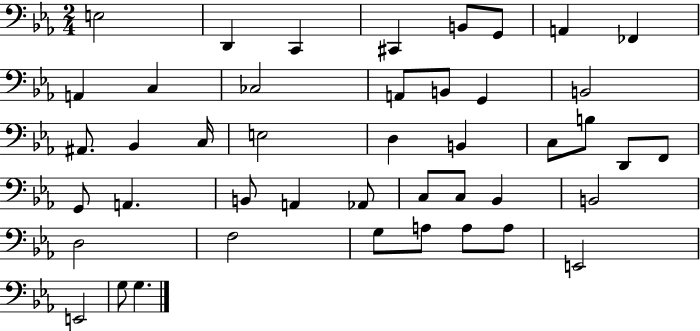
X:1
T:
M:2/4
L:1/8
K:Eb clef=bass
=E,4 | D,,2 C,,2 | ^C,,2 =B,, G,, | =A,,2 _F,,2 |
=A,,2 C,2 | _C,4 | =A,, =B,, G,,2 | =B,,4 |
^A,,3/2 B,,2 C,/2 | =E,4 | D,2 =B,,2 | C, =B, D,, F,, |
G,, =A,,3 | =B,, =A,,2 _A,, | C, C, B,,2 | =B,,4 |
D,4 | F,4 | G, =A, =A, =A, | =E,,4 |
=E,,4 | G, G,3 |]